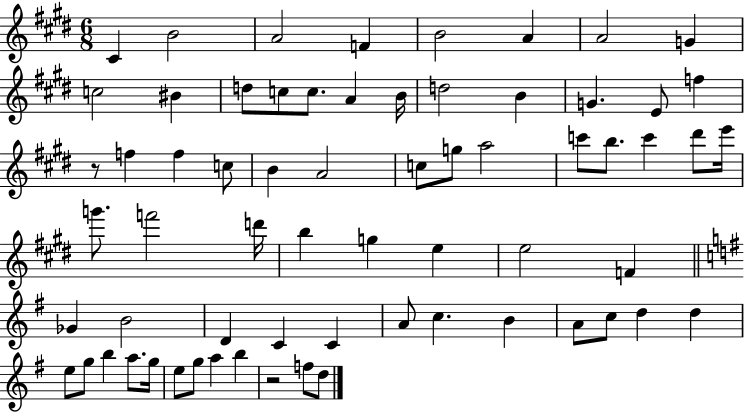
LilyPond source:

{
  \clef treble
  \numericTimeSignature
  \time 6/8
  \key e \major
  cis'4 b'2 | a'2 f'4 | b'2 a'4 | a'2 g'4 | \break c''2 bis'4 | d''8 c''8 c''8. a'4 b'16 | d''2 b'4 | g'4. e'8 f''4 | \break r8 f''4 f''4 c''8 | b'4 a'2 | c''8 g''8 a''2 | c'''8 b''8. c'''4 dis'''8 e'''16 | \break g'''8. f'''2 d'''16 | b''4 g''4 e''4 | e''2 f'4 | \bar "||" \break \key e \minor ges'4 b'2 | d'4 c'4 c'4 | a'8 c''4. b'4 | a'8 c''8 d''4 d''4 | \break e''8 g''8 b''4 a''8. g''16 | e''8 g''8 a''4 b''4 | r2 f''8 d''8 | \bar "|."
}